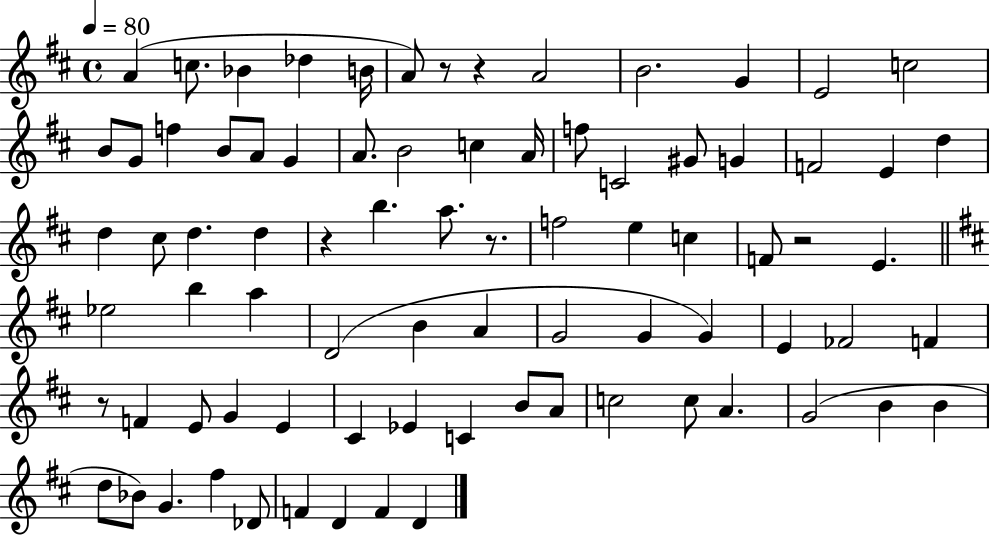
{
  \clef treble
  \time 4/4
  \defaultTimeSignature
  \key d \major
  \tempo 4 = 80
  a'4( c''8. bes'4 des''4 b'16 | a'8) r8 r4 a'2 | b'2. g'4 | e'2 c''2 | \break b'8 g'8 f''4 b'8 a'8 g'4 | a'8. b'2 c''4 a'16 | f''8 c'2 gis'8 g'4 | f'2 e'4 d''4 | \break d''4 cis''8 d''4. d''4 | r4 b''4. a''8. r8. | f''2 e''4 c''4 | f'8 r2 e'4. | \break \bar "||" \break \key b \minor ees''2 b''4 a''4 | d'2( b'4 a'4 | g'2 g'4 g'4) | e'4 fes'2 f'4 | \break r8 f'4 e'8 g'4 e'4 | cis'4 ees'4 c'4 b'8 a'8 | c''2 c''8 a'4. | g'2( b'4 b'4 | \break d''8 bes'8) g'4. fis''4 des'8 | f'4 d'4 f'4 d'4 | \bar "|."
}